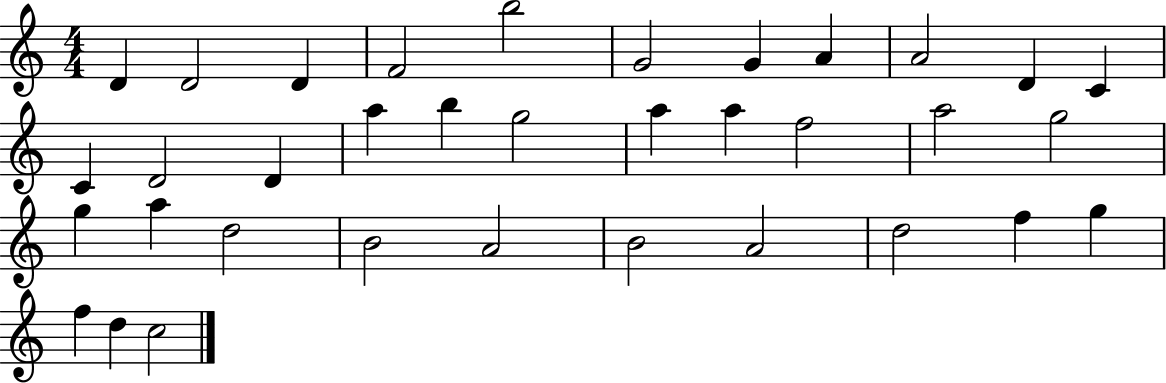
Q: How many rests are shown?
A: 0